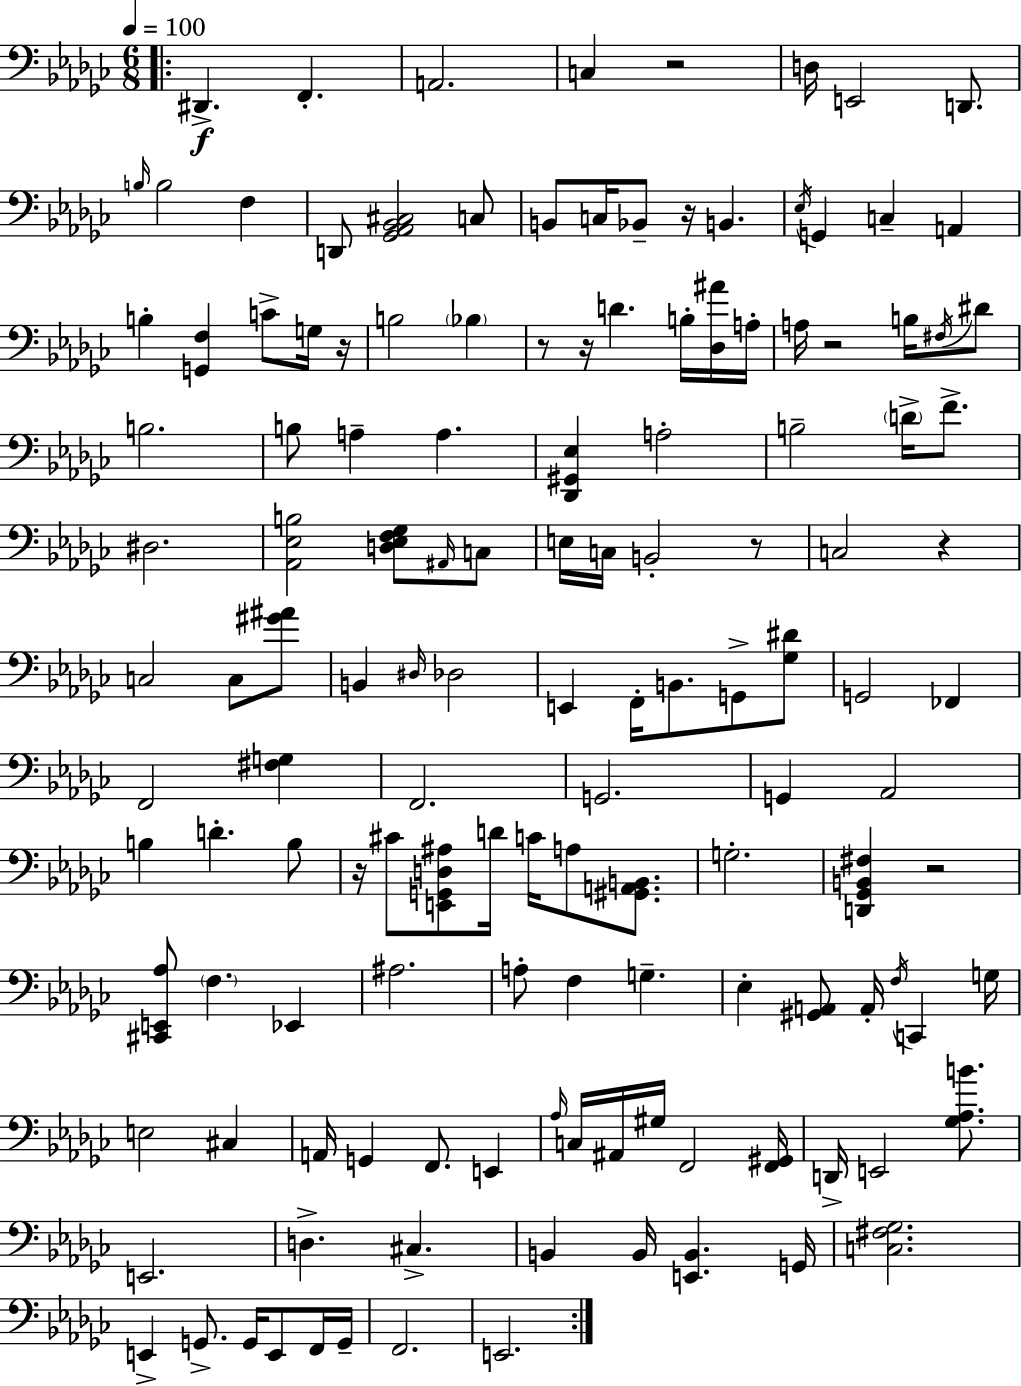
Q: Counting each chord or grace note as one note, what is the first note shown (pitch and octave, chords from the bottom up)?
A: D#2